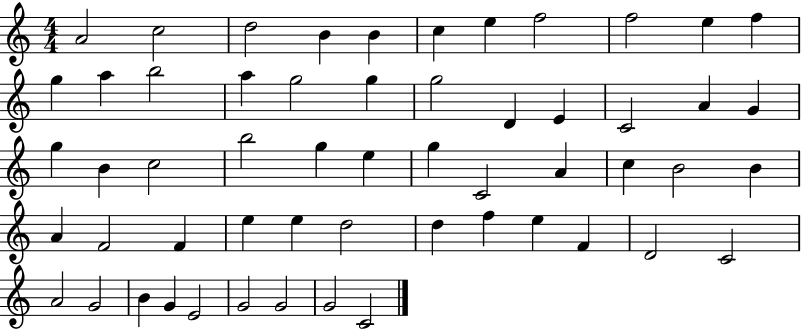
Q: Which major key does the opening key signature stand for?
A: C major